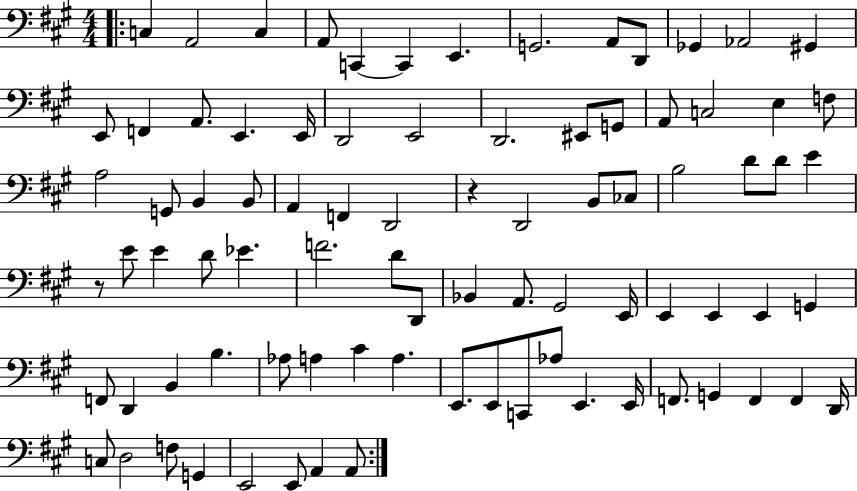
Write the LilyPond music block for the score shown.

{
  \clef bass
  \numericTimeSignature
  \time 4/4
  \key a \major
  \repeat volta 2 { \bar ".|:" c4 a,2 c4 | a,8 c,4~ c,4 e,4. | g,2. a,8 d,8 | ges,4 aes,2 gis,4 | \break e,8 f,4 a,8. e,4. e,16 | d,2 e,2 | d,2. eis,8 g,8 | a,8 c2 e4 f8 | \break a2 g,8 b,4 b,8 | a,4 f,4 d,2 | r4 d,2 b,8 ces8 | b2 d'8 d'8 e'4 | \break r8 e'8 e'4 d'8 ees'4. | f'2. d'8 d,8 | bes,4 a,8. gis,2 e,16 | e,4 e,4 e,4 g,4 | \break f,8 d,4 b,4 b4. | aes8 a4 cis'4 a4. | e,8. e,8 c,8 aes8 e,4. e,16 | f,8. g,4 f,4 f,4 d,16 | \break c8 d2 f8 g,4 | e,2 e,8 a,4 a,8 | }
}